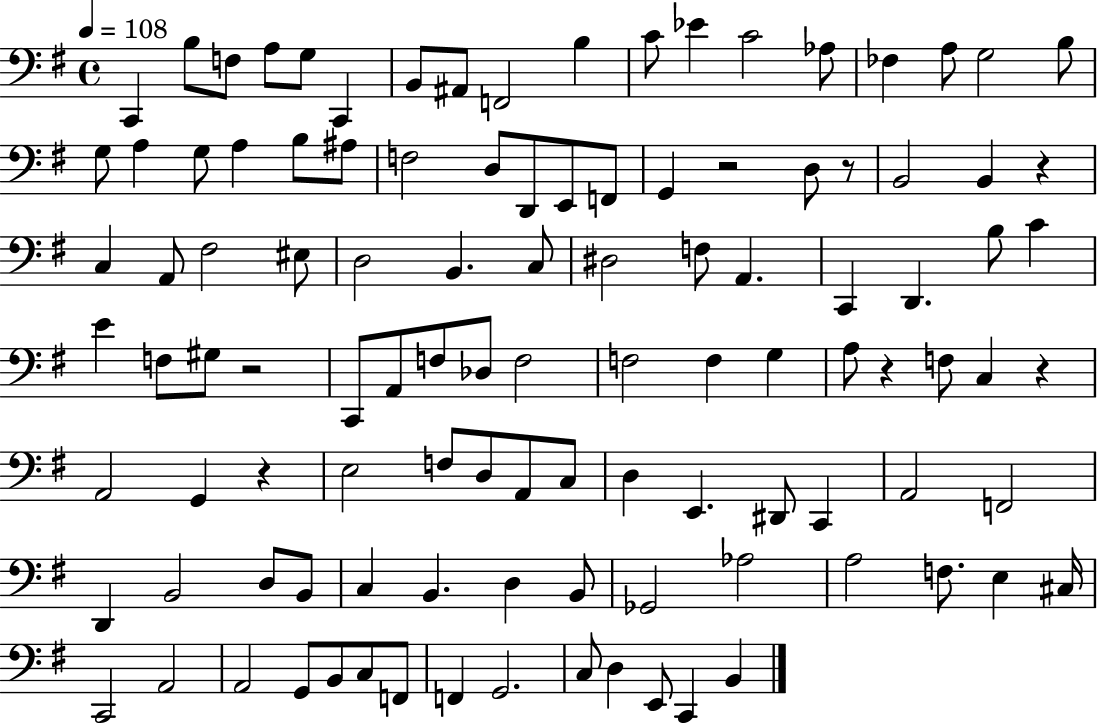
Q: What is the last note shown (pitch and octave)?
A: B2